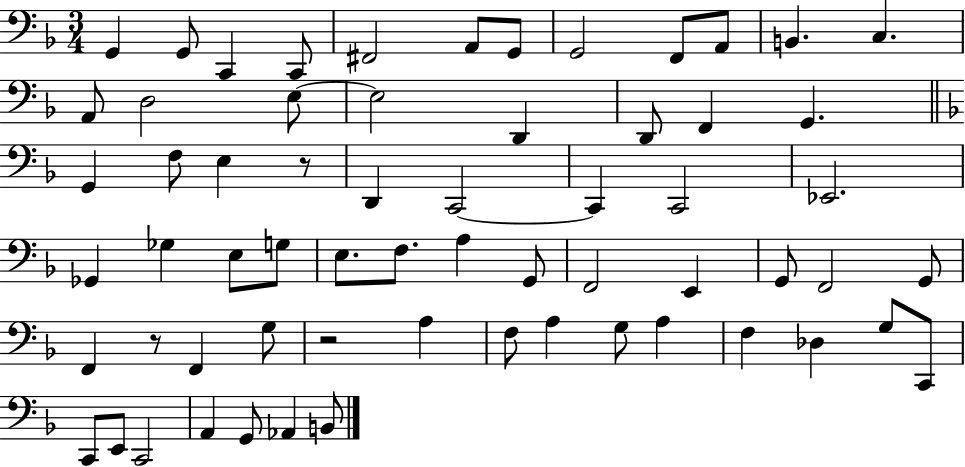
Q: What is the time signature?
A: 3/4